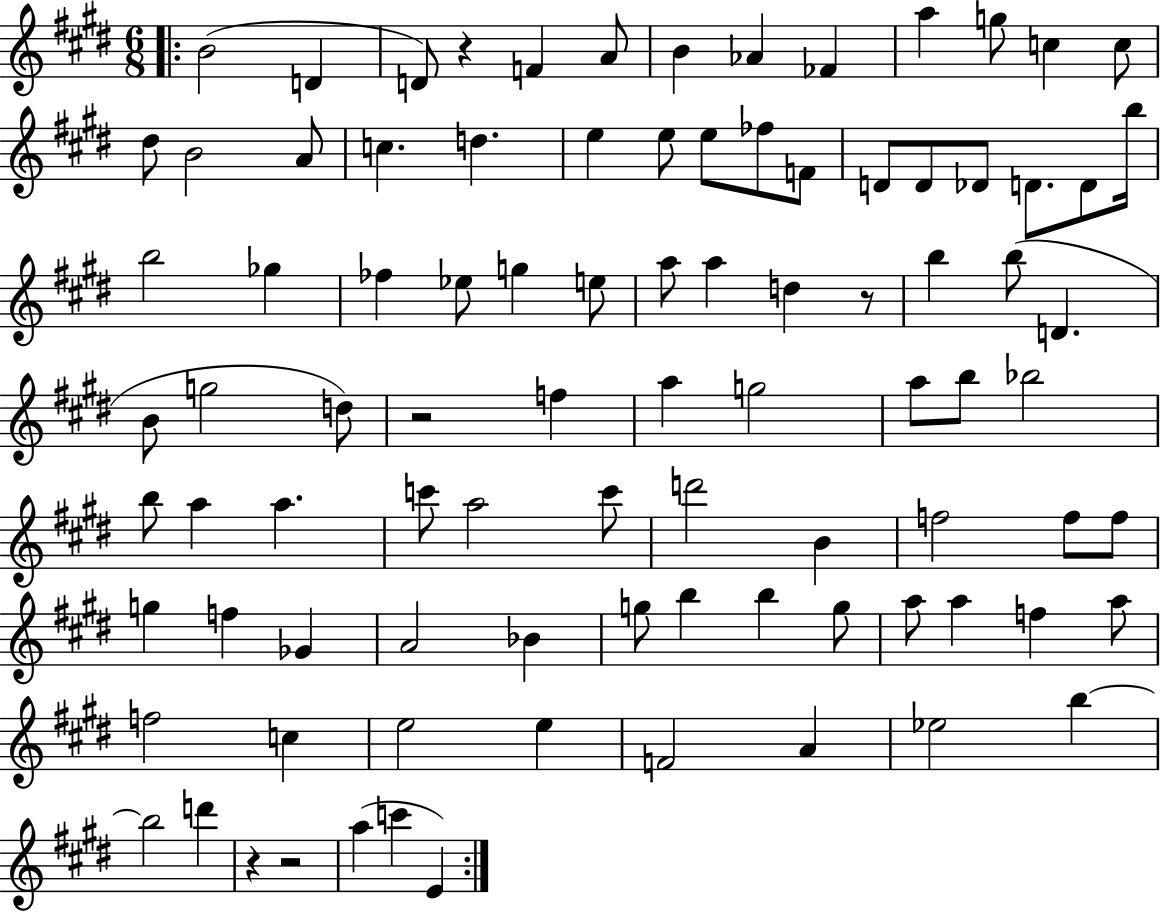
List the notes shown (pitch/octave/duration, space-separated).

B4/h D4/q D4/e R/q F4/q A4/e B4/q Ab4/q Fb4/q A5/q G5/e C5/q C5/e D#5/e B4/h A4/e C5/q. D5/q. E5/q E5/e E5/e Fb5/e F4/e D4/e D4/e Db4/e D4/e. D4/e B5/s B5/h Gb5/q Fb5/q Eb5/e G5/q E5/e A5/e A5/q D5/q R/e B5/q B5/e D4/q. B4/e G5/h D5/e R/h F5/q A5/q G5/h A5/e B5/e Bb5/h B5/e A5/q A5/q. C6/e A5/h C6/e D6/h B4/q F5/h F5/e F5/e G5/q F5/q Gb4/q A4/h Bb4/q G5/e B5/q B5/q G5/e A5/e A5/q F5/q A5/e F5/h C5/q E5/h E5/q F4/h A4/q Eb5/h B5/q B5/h D6/q R/q R/h A5/q C6/q E4/q